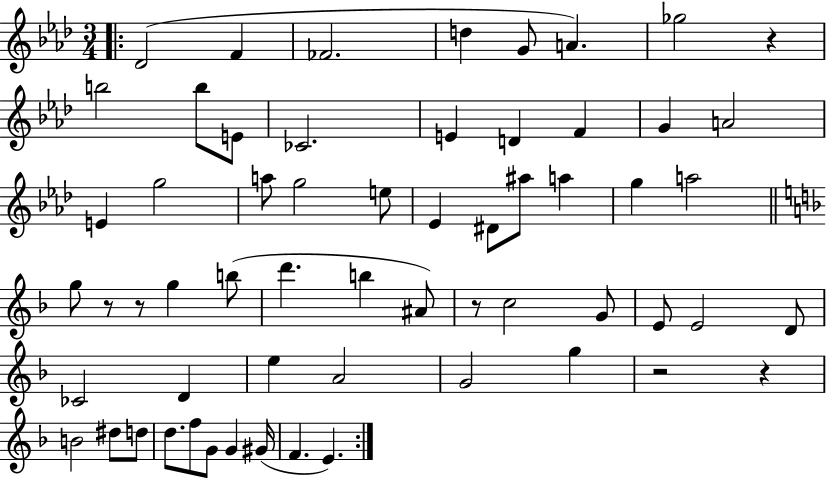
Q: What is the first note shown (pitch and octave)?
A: Db4